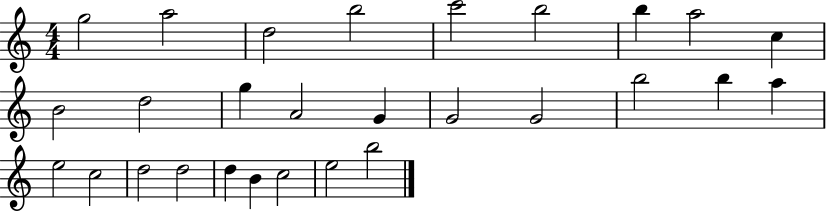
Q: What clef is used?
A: treble